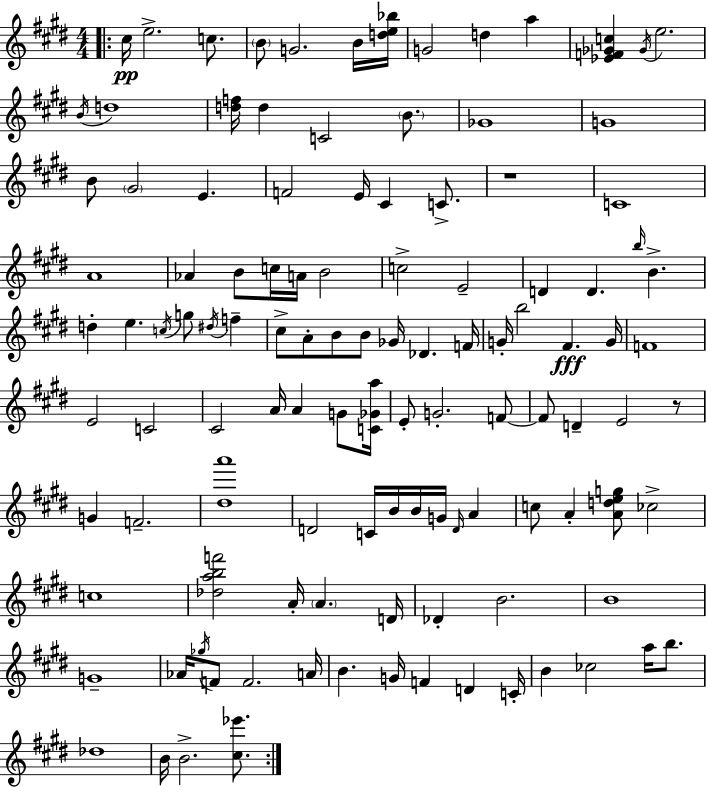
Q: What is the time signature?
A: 4/4